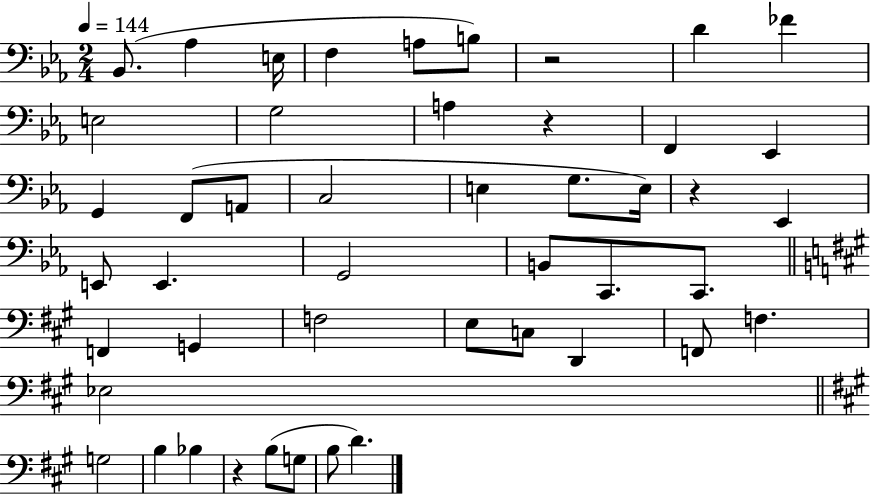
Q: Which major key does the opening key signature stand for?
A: Eb major